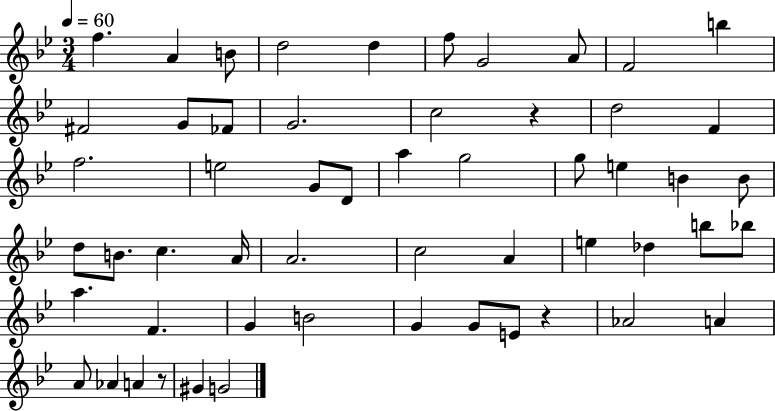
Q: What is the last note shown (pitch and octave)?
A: G4